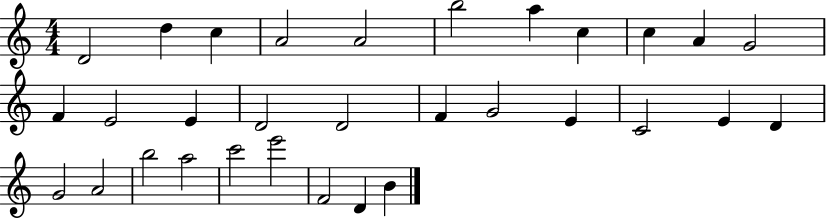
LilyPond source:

{
  \clef treble
  \numericTimeSignature
  \time 4/4
  \key c \major
  d'2 d''4 c''4 | a'2 a'2 | b''2 a''4 c''4 | c''4 a'4 g'2 | \break f'4 e'2 e'4 | d'2 d'2 | f'4 g'2 e'4 | c'2 e'4 d'4 | \break g'2 a'2 | b''2 a''2 | c'''2 e'''2 | f'2 d'4 b'4 | \break \bar "|."
}